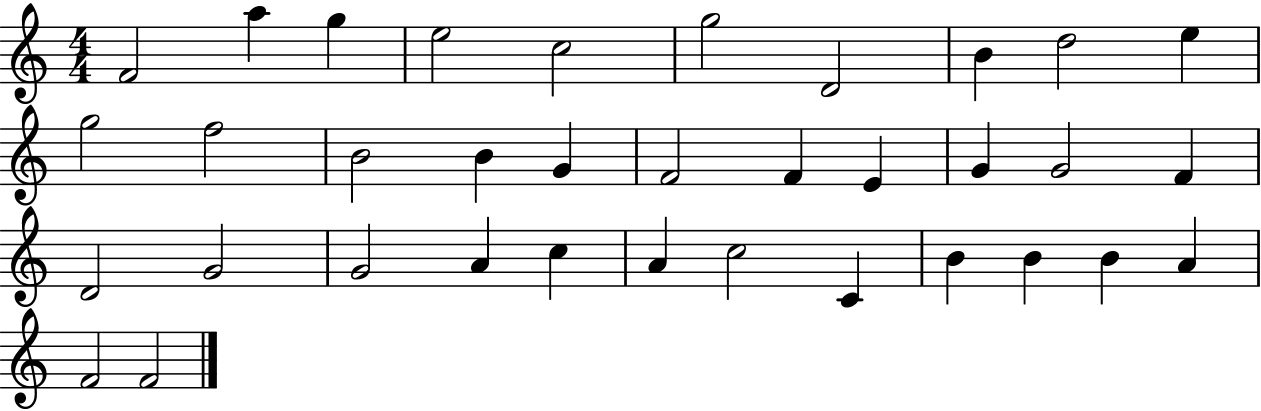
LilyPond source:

{
  \clef treble
  \numericTimeSignature
  \time 4/4
  \key c \major
  f'2 a''4 g''4 | e''2 c''2 | g''2 d'2 | b'4 d''2 e''4 | \break g''2 f''2 | b'2 b'4 g'4 | f'2 f'4 e'4 | g'4 g'2 f'4 | \break d'2 g'2 | g'2 a'4 c''4 | a'4 c''2 c'4 | b'4 b'4 b'4 a'4 | \break f'2 f'2 | \bar "|."
}